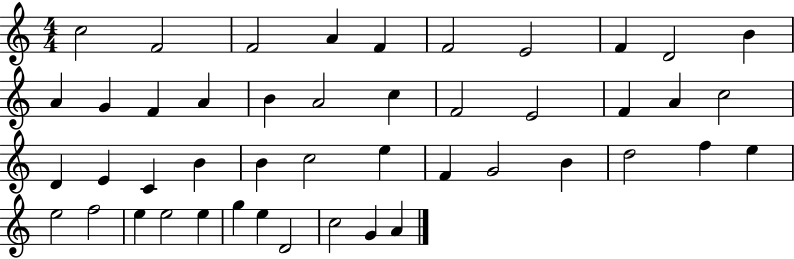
C5/h F4/h F4/h A4/q F4/q F4/h E4/h F4/q D4/h B4/q A4/q G4/q F4/q A4/q B4/q A4/h C5/q F4/h E4/h F4/q A4/q C5/h D4/q E4/q C4/q B4/q B4/q C5/h E5/q F4/q G4/h B4/q D5/h F5/q E5/q E5/h F5/h E5/q E5/h E5/q G5/q E5/q D4/h C5/h G4/q A4/q